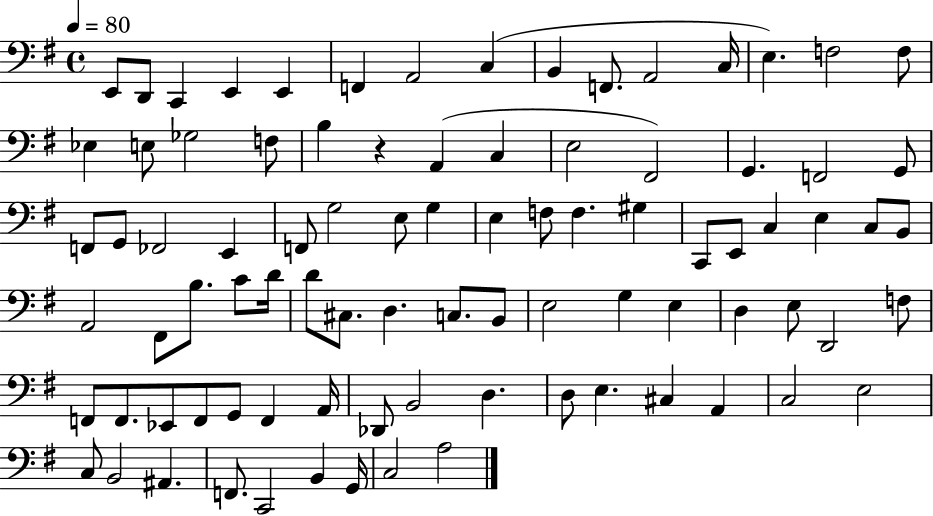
E2/e D2/e C2/q E2/q E2/q F2/q A2/h C3/q B2/q F2/e. A2/h C3/s E3/q. F3/h F3/e Eb3/q E3/e Gb3/h F3/e B3/q R/q A2/q C3/q E3/h F#2/h G2/q. F2/h G2/e F2/e G2/e Fb2/h E2/q F2/e G3/h E3/e G3/q E3/q F3/e F3/q. G#3/q C2/e E2/e C3/q E3/q C3/e B2/e A2/h F#2/e B3/e. C4/e D4/s D4/e C#3/e. D3/q. C3/e. B2/e E3/h G3/q E3/q D3/q E3/e D2/h F3/e F2/e F2/e. Eb2/e F2/e G2/e F2/q A2/s Db2/e B2/h D3/q. D3/e E3/q. C#3/q A2/q C3/h E3/h C3/e B2/h A#2/q. F2/e. C2/h B2/q G2/s C3/h A3/h